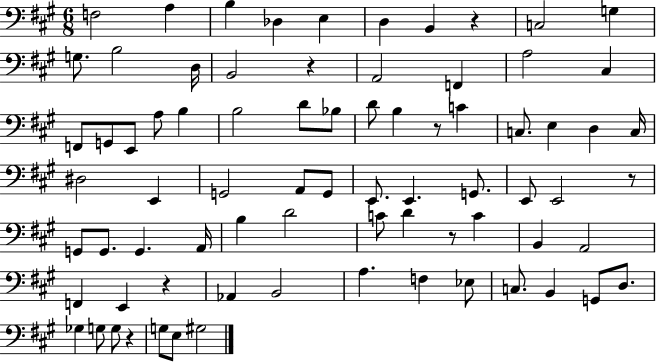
F3/h A3/q B3/q Db3/q E3/q D3/q B2/q R/q C3/h G3/q G3/e. B3/h D3/s B2/h R/q A2/h F2/q A3/h C#3/q F2/e G2/e E2/e A3/e B3/q B3/h D4/e Bb3/e D4/e B3/q R/e C4/q C3/e. E3/q D3/q C3/s D#3/h E2/q G2/h A2/e G2/e E2/e. E2/q. G2/e. E2/e E2/h R/e G2/e G2/e. G2/q. A2/s B3/q D4/h C4/e D4/q R/e C4/q B2/q A2/h F2/q E2/q R/q Ab2/q B2/h A3/q. F3/q Eb3/e C3/e. B2/q G2/e D3/e. Gb3/q G3/e G3/e R/q G3/e E3/e G#3/h